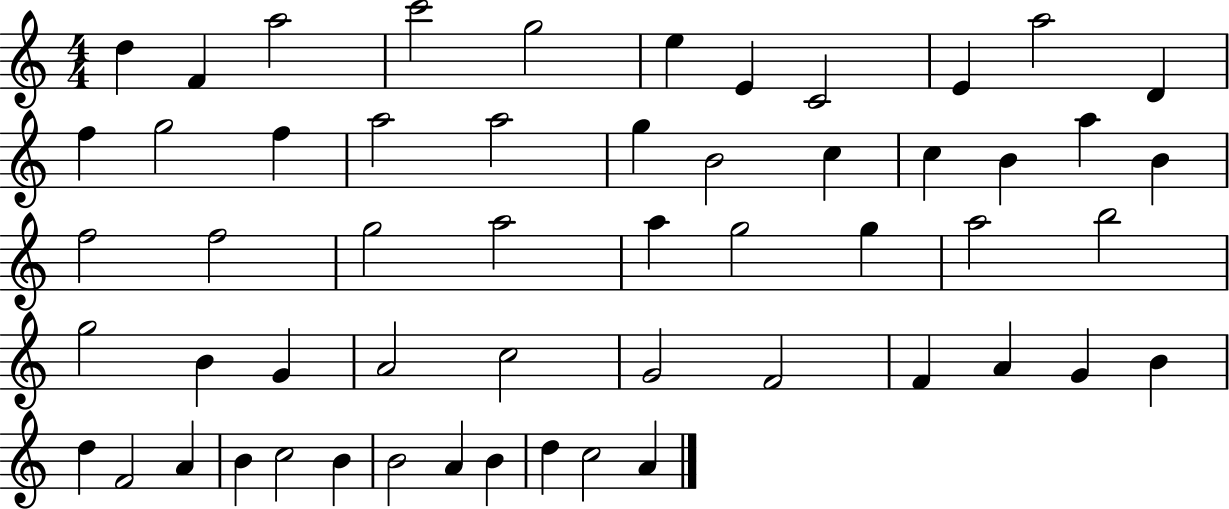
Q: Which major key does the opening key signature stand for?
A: C major